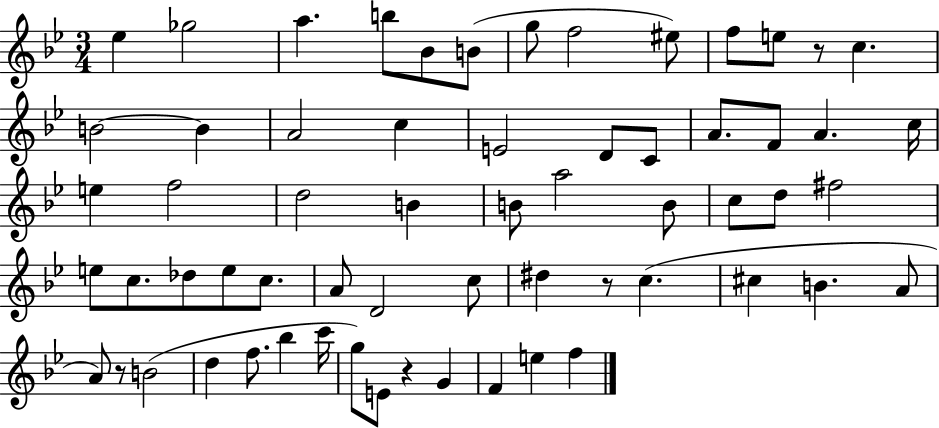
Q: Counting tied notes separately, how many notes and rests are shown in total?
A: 62